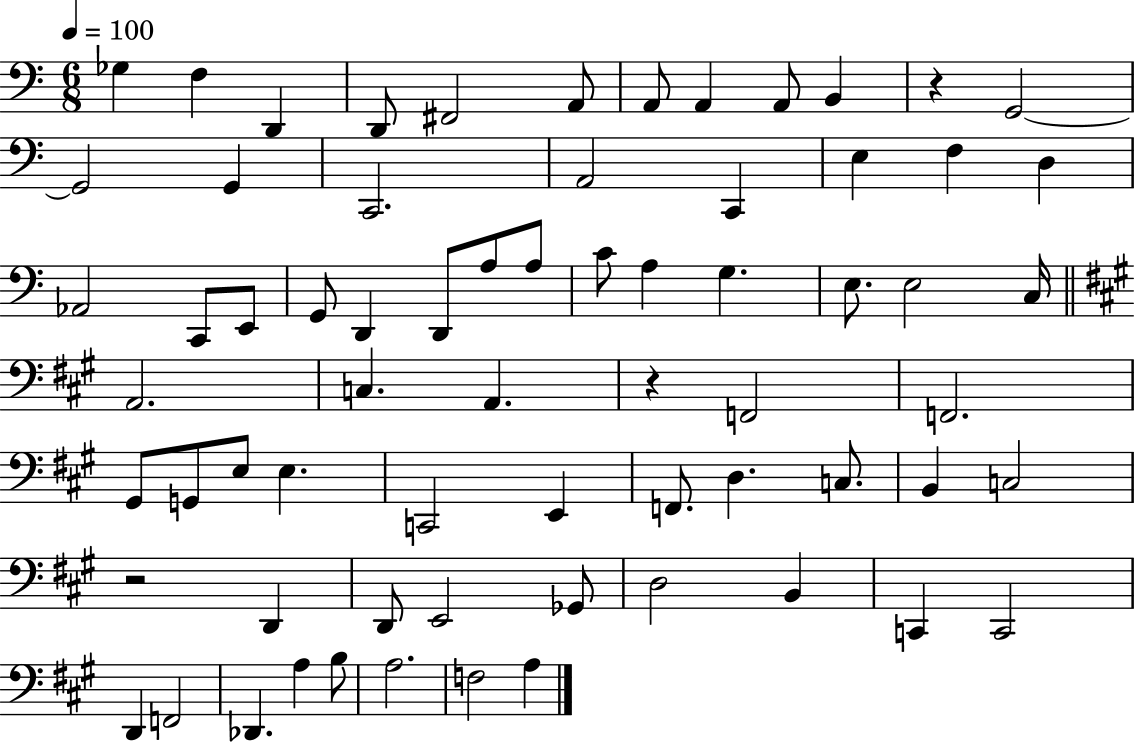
X:1
T:
M:6/8
L:1/8
Q:1/4=100
K:C clef=bass
_G,2 F,2 D,,2 | D,, ^F,,4 A,, | A,, A,,2 A,, B,,2 | z2 G,,4- |
G,,4 G,,2 | C,,6 | A,,4 C,,2 | E,2 F,2 D,2 |
_A,,4 C,, E,, | G,, D,,2 D,, A, A, | C A,2 G,3 | E,3/2 E,4 C,/2 ||
K:A clef=bass
A,,6 | =C,3 A,,3 | z2 =F,,4 | =F,,6 |
G,, =G,, E, E,3 | =C,,4 E,,2 | =F,,3/2 D,3 =C,3/2 | B,,2 =C,4 |
z4 D,,2 | D,, E,,4 _G,, | D,4 B,,2 | =C,,2 =C,,4 |
D,,2 =F,,4 | _D,,3 A,2 B, | A,6 | =F,4 A,2 |]